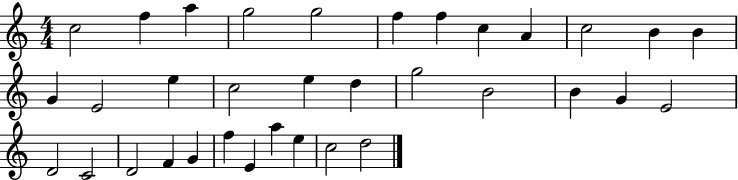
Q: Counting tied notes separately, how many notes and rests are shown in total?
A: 34